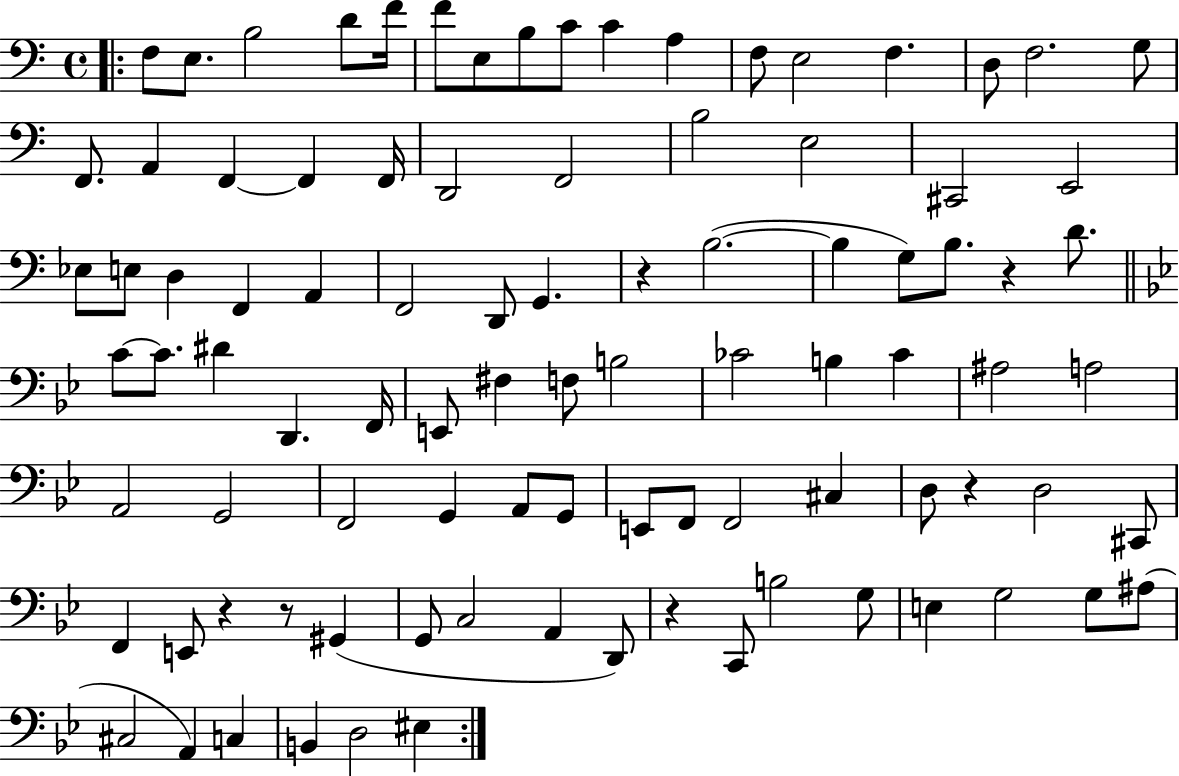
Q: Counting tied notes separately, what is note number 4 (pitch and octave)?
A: D4